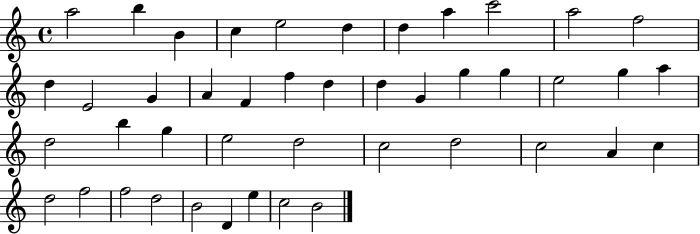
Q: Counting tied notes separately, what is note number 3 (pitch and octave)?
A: B4